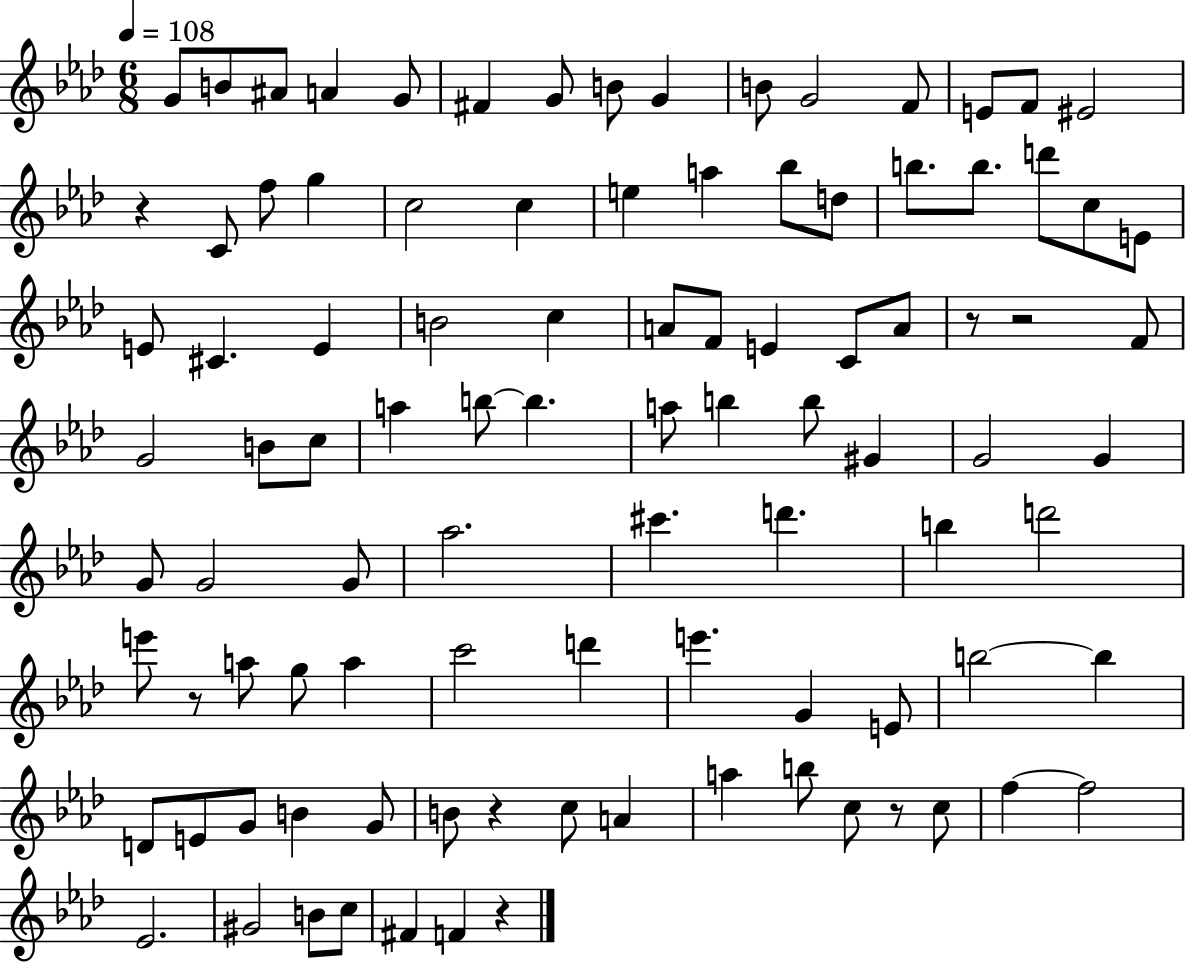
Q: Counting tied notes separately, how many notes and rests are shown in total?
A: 98